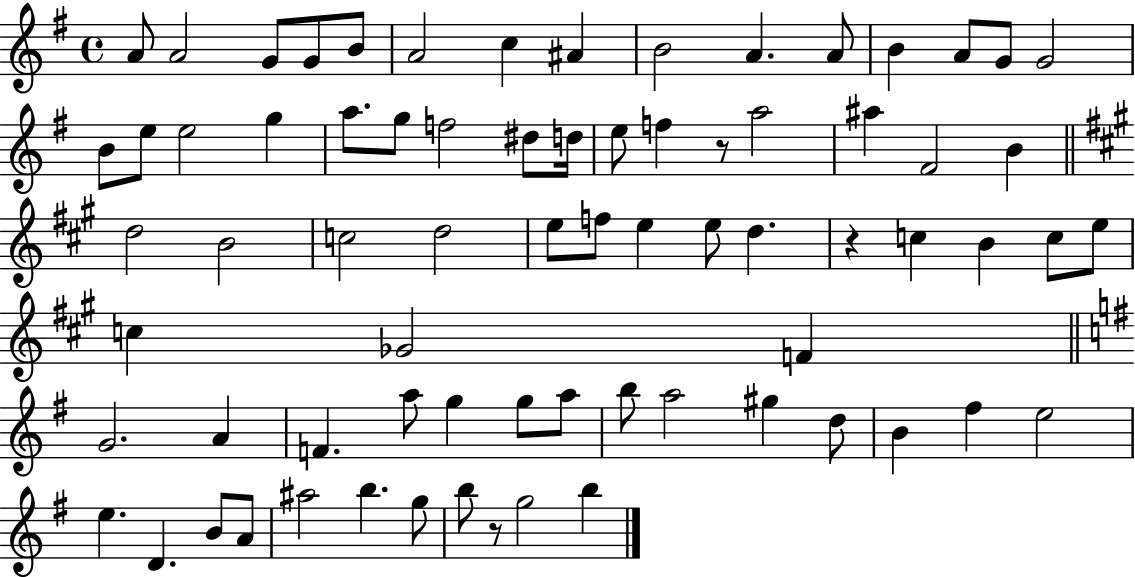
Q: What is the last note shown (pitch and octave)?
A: B5